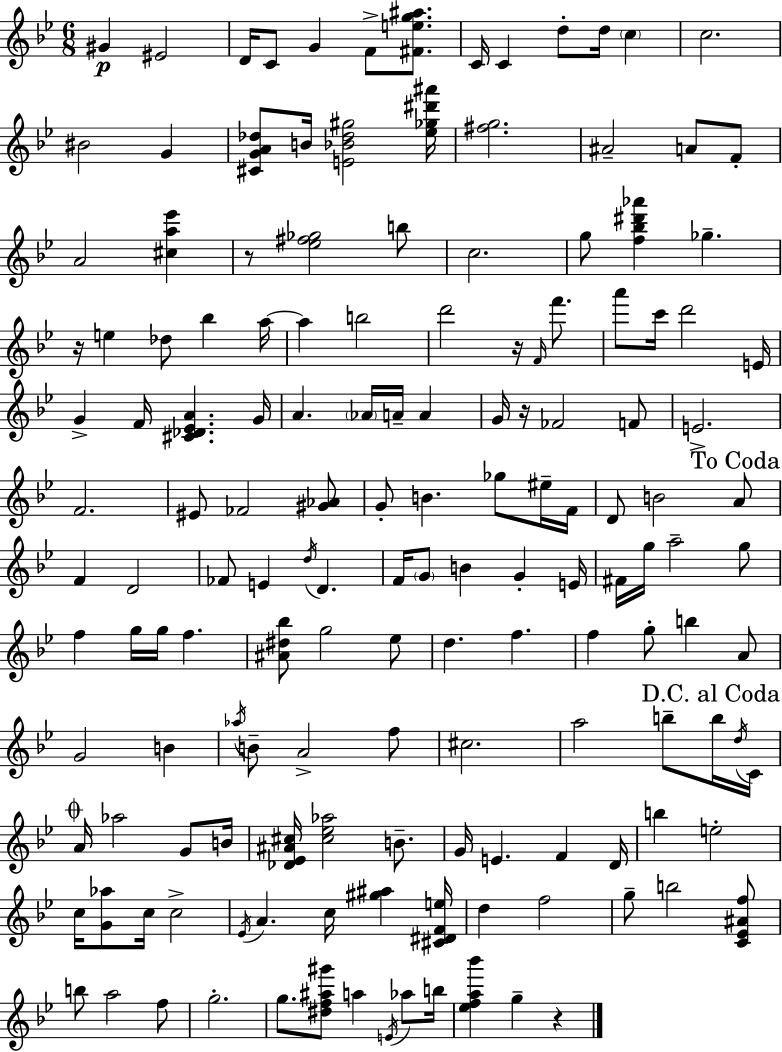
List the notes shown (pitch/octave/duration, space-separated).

G#4/q E#4/h D4/s C4/e G4/q F4/e [F#4,E5,G5,A#5]/e. C4/s C4/q D5/e D5/s C5/q C5/h. B#4/h G4/q [C#4,G4,A4,Db5]/e B4/s [E4,Bb4,Db5,G#5]/h [Eb5,Gb5,D#6,A#6]/s [F#5,G5]/h. A#4/h A4/e F4/e A4/h [C#5,A5,Eb6]/q R/e [Eb5,F#5,Gb5]/h B5/e C5/h. G5/e [F5,Bb5,D#6,Ab6]/q Gb5/q. R/s E5/q Db5/e Bb5/q A5/s A5/q B5/h D6/h R/s {F4/s} F6/e. A6/e C6/s D6/h E4/s G4/q F4/s [C#4,Db4,Eb4,A4]/q. G4/s A4/q. Ab4/s A4/s A4/q G4/s R/s Fb4/h F4/e E4/h. F4/h. E#4/e Fb4/h [G#4,Ab4]/e G4/e B4/q. Gb5/e E#5/s F4/s D4/e B4/h A4/e F4/q D4/h Fb4/e E4/q {D5/s} D4/q. F4/s G4/e B4/q G4/q E4/s F#4/s G5/s A5/h G5/e F5/q G5/s G5/s F5/q. [A#4,D#5,Bb5]/e G5/h Eb5/e D5/q. F5/q. F5/q G5/e B5/q A4/e G4/h B4/q {Ab5/s} B4/e A4/h F5/e C#5/h. A5/h B5/e B5/s {D5/s} C4/s A4/s Ab5/h G4/e B4/s [Db4,Eb4,A#4,C#5]/s [C#5,Eb5,Ab5]/h B4/e. G4/s E4/q. F4/q D4/s B5/q E5/h C5/s [G4,Ab5]/e C5/s C5/h {Eb4/s} A4/q. C5/s [G#5,A#5]/q [C#4,D#4,F4,E5]/s D5/q F5/h G5/e B5/h [C4,Eb4,A#4,F5]/e B5/e A5/h F5/e G5/h. G5/e. [D#5,F5,A#5,G#6]/e A5/q {E4/s} Ab5/e B5/s [Eb5,F5,A5,Bb6]/q G5/q R/q